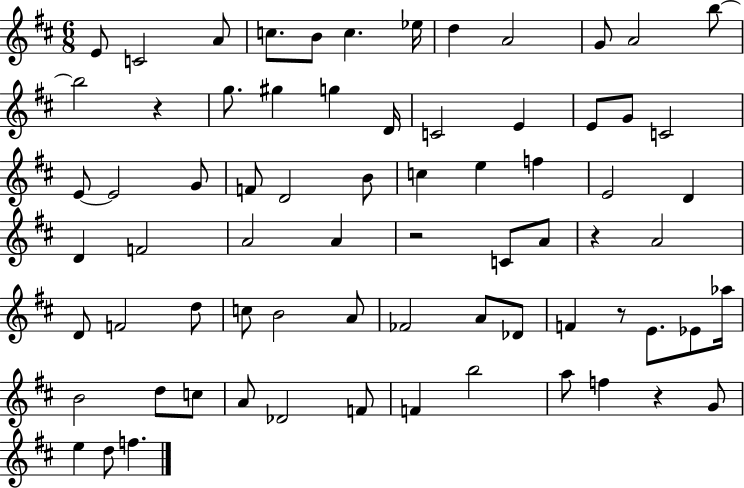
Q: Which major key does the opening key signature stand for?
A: D major